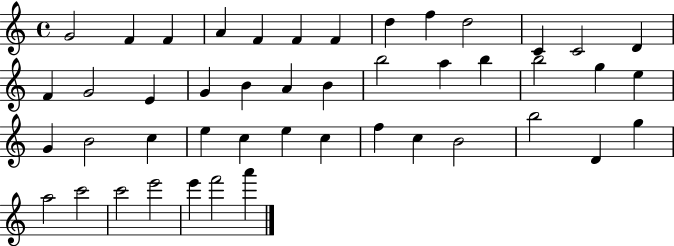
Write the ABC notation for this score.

X:1
T:
M:C
L:1/8
K:C
G4 F2 F2 | A2 F2 F2 F2 | d2 f2 d4 | C2 C4 D2 |
F2 G4 E2 | G2 B2 A2 B2 | b4 a2 b2 | b4 g2 e2 |
G2 B4 c2 | e2 c2 e2 c2 | f2 c2 B4 | b4 D2 g2 |
a4 c'4 | c'4 e'4 | e'2 f'4 a'2 |]